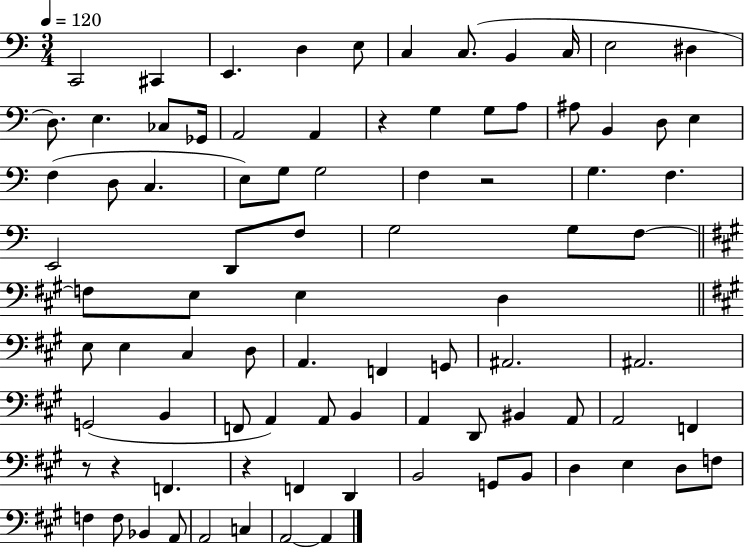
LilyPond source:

{
  \clef bass
  \numericTimeSignature
  \time 3/4
  \key c \major
  \tempo 4 = 120
  c,2 cis,4 | e,4. d4 e8 | c4 c8.( b,4 c16 | e2 dis4 | \break d8.) e4. ces8 ges,16 | a,2 a,4 | r4 g4 g8 a8 | ais8 b,4 d8 e4 | \break f4( d8 c4. | e8) g8 g2 | f4 r2 | g4. f4. | \break e,2 d,8 f8 | g2 g8 f8~ | \bar "||" \break \key a \major f8 e8 e4 d4 | \bar "||" \break \key a \major e8 e4 cis4 d8 | a,4. f,4 g,8 | ais,2. | ais,2. | \break g,2( b,4 | f,8 a,4) a,8 b,4 | a,4 d,8 bis,4 a,8 | a,2 f,4 | \break r8 r4 f,4. | r4 f,4 d,4 | b,2 g,8 b,8 | d4 e4 d8 f8 | \break f4 f8 bes,4 a,8 | a,2 c4 | a,2~ a,4 | \bar "|."
}